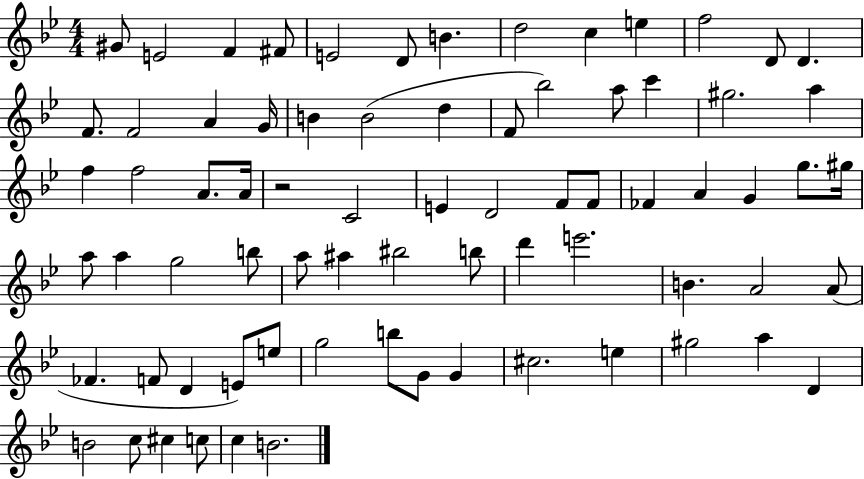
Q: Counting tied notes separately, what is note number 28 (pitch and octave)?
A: F5